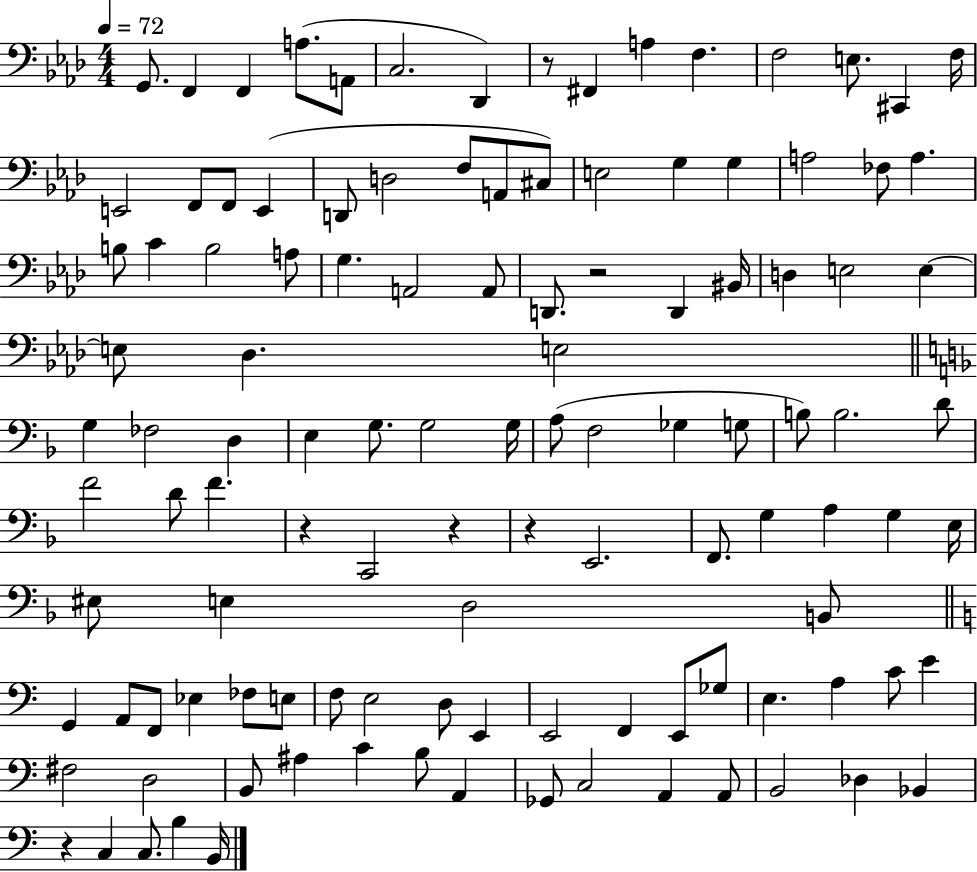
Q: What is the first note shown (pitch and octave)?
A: G2